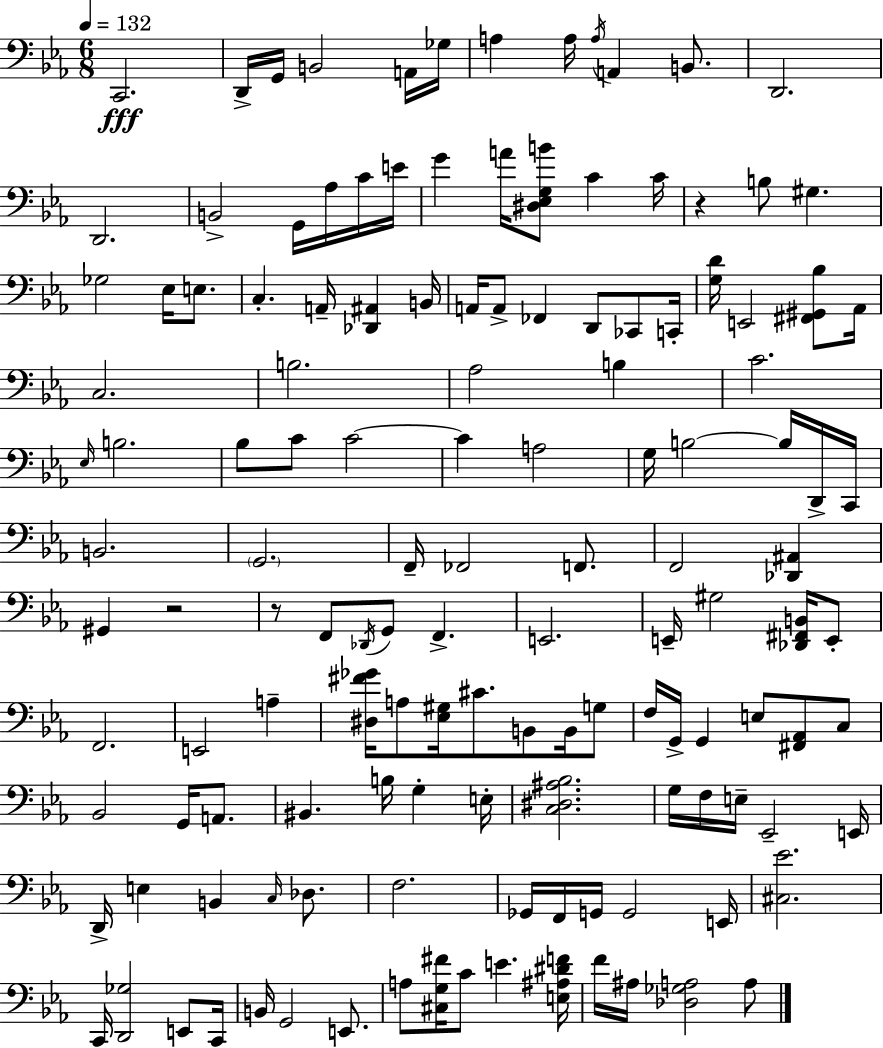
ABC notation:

X:1
T:
M:6/8
L:1/8
Q:1/4=132
K:Eb clef=bass
!fff!C,,6 | !accent!D,,/2 G,,/2 =B,,4 =A,,/2 _G,/2 | =A,2 =A,/2 {/=A,/2} =A,,2 =B,,3/2 | D,,6 |
D,,6 | !accent!=B,,4 G,,/2 A,/2 C/2 =E/2 | G2 =A/2 [^D,E,G,=B] C2 C/2 | z2 =B, ^G,3 |
_G,4 E,/2 =E,3/2 | .C,3 !tenuto!=A,,/2 [_D,,^A,,]2 =B,,/2 | =A,,/2 !accent!=A,, _F,,2 D,, _C,, .=C,,/2 | [G,D]/2 =E,,4 [^F,,^G,,B,] A,,/2 |
C,6 | =B,6 | A,4 =B,2 | C6 |
{E,/2} =B,6 | B, C C4- | C2 =A,4 | G,/2 =B,4- =B,/2 !accent!D,,/2 C,,/2 |
=B,,6 | G,,6 | !tenuto!F,,/2 _F,,4 =F,,3/2 | F,,4 [_D,,^A,,]2 |
^G,,2 z4 | z F,, {/_D,,/2} G,, !accent!F,,3 | =E,,6 | !tenuto!=E,,/2 ^G,4 [_D,,^F,,=B,,]/2 .=E,, |
F,,6 | =E,,4 !tenuto!=A,2 | [^D,^F_G]/2 =A, [E,^G,]/2 ^C3/2 =B,, =B,,/2 =G, | F,/2 !accent!G,,/2 G,,2 =E, [^F,,A,,] C, |
B,,4 G,,/2 =A,,3/2 | ^B,,3 =B,/2 .G,2 .=E,/2 | [C,^D,^A,B,]6 | G,/2 F,/2 !tenuto!=E,/2 !tenuto!_E,,4 =E,,/2 |
!accent!D,,/2 =E,2 =B,,2 {C,/2} _D,3/2 | F,6 | _G,,/2 F,,/2 =G,,/2 =G,,4 =E,,/2 | [^C,E]6 |
C,,/2 [D,,_G,]4 =E,, C,,/2 | =B,,/2 G,,4 =E,,3/2 | =A, [^C,G,^F]/2 =C =E3 [=E,^A,^D=F]/2 | F/2 ^A,/2 [_D,_G,=A,]4 =A, |]